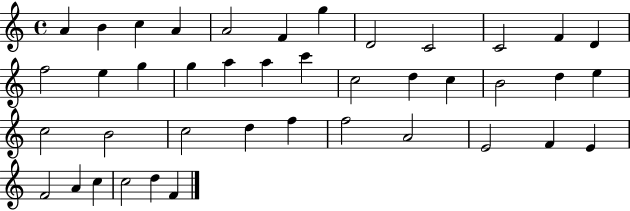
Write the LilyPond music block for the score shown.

{
  \clef treble
  \time 4/4
  \defaultTimeSignature
  \key c \major
  a'4 b'4 c''4 a'4 | a'2 f'4 g''4 | d'2 c'2 | c'2 f'4 d'4 | \break f''2 e''4 g''4 | g''4 a''4 a''4 c'''4 | c''2 d''4 c''4 | b'2 d''4 e''4 | \break c''2 b'2 | c''2 d''4 f''4 | f''2 a'2 | e'2 f'4 e'4 | \break f'2 a'4 c''4 | c''2 d''4 f'4 | \bar "|."
}